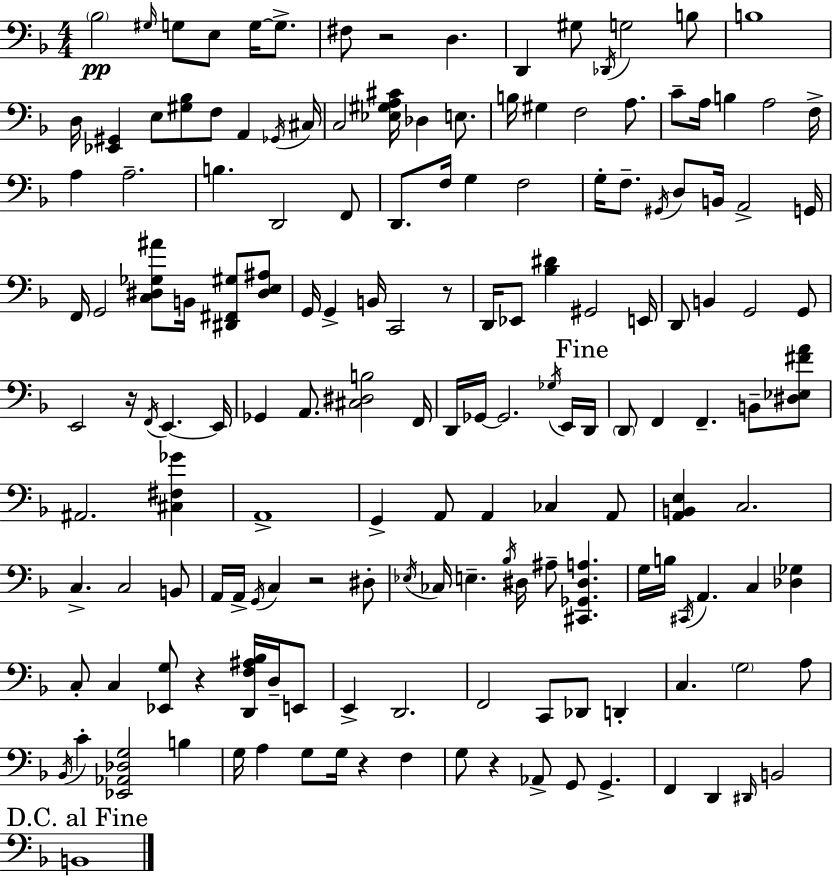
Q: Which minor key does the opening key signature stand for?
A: D minor